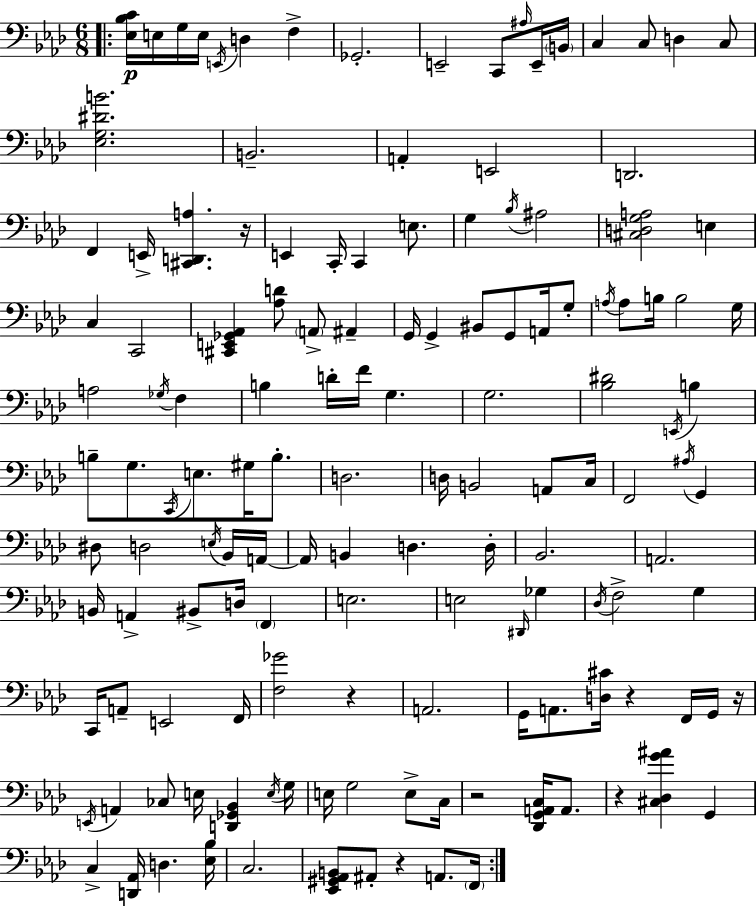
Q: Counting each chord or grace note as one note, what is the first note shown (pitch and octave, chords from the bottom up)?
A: [Eb3,Bb3,C4]